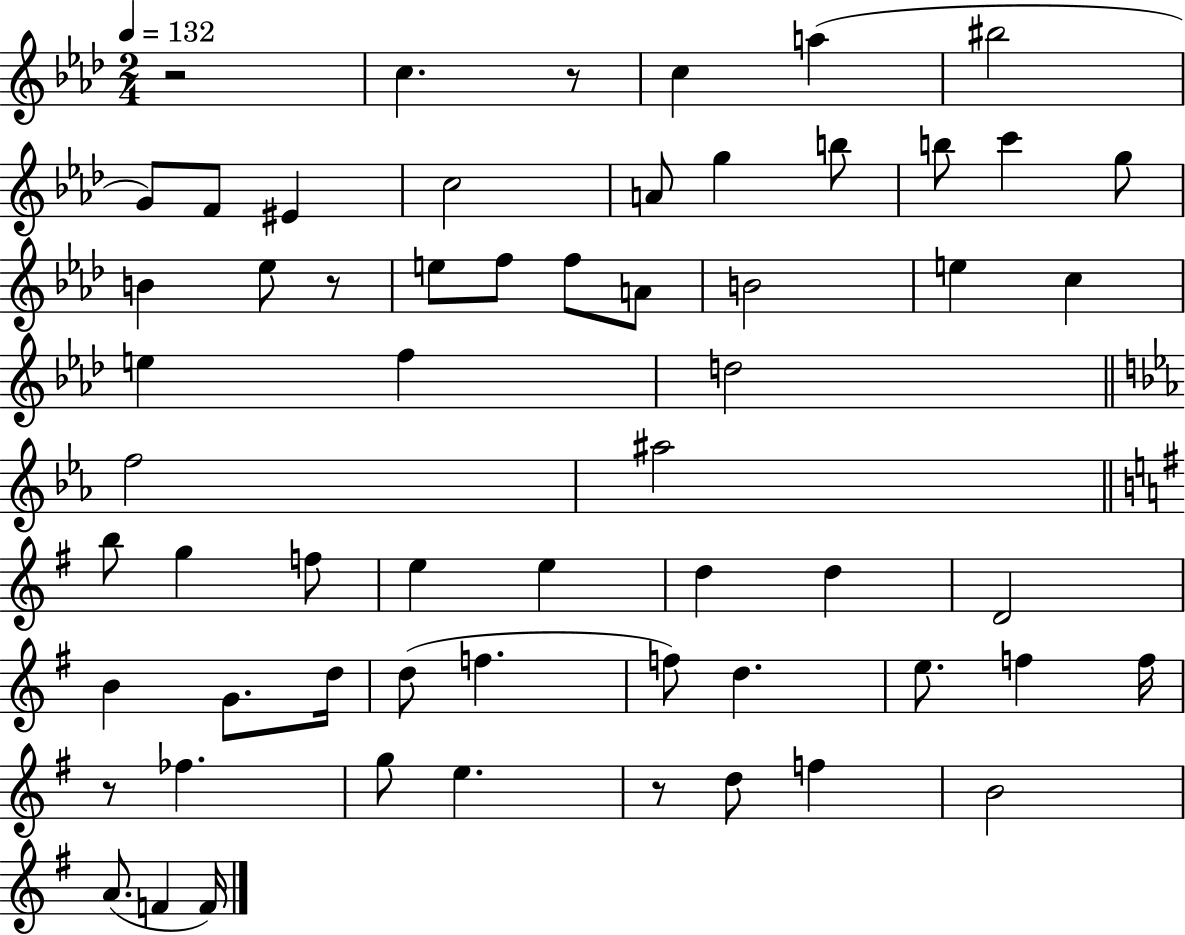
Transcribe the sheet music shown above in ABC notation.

X:1
T:
M:2/4
L:1/8
Q:1/4=132
K:Ab
z4 | c3 z | c2 (=a2 | ^b4 |
G) F ^E2 | c4 | =A g2 =b | =b c'2 g |
=B2 e z | =e f f =A | =B4 | =e2 c2 |
=e2 f2 | =d4 ||
K:Eb
f4 | ^a4 ||
K:G
b g2 =f | e2 e2 | d2 d2 | D4 |
B2 G3/2 d/2 | (d =f3 | =f) d3 | e3/2 =f2 =f/2 |
z _f3 | g e3 | z d =f2 | B4 |
(A3/2 =F2 =F/2) |]